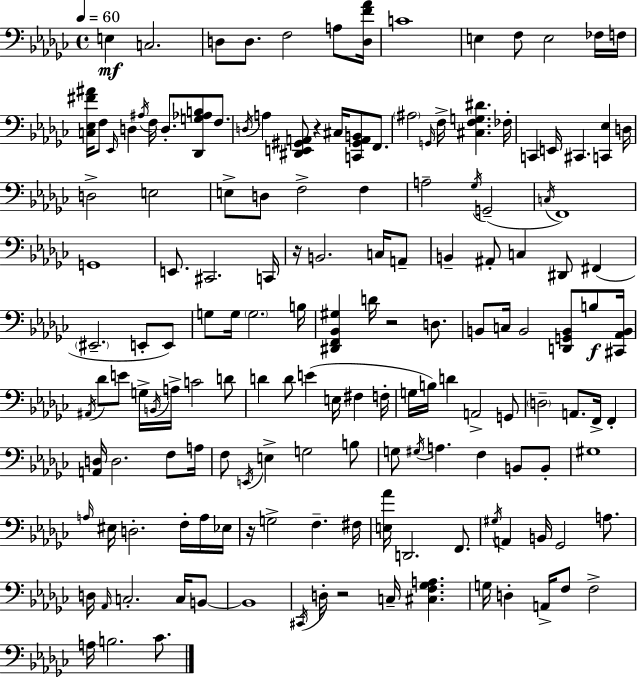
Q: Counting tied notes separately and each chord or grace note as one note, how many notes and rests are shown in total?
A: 156